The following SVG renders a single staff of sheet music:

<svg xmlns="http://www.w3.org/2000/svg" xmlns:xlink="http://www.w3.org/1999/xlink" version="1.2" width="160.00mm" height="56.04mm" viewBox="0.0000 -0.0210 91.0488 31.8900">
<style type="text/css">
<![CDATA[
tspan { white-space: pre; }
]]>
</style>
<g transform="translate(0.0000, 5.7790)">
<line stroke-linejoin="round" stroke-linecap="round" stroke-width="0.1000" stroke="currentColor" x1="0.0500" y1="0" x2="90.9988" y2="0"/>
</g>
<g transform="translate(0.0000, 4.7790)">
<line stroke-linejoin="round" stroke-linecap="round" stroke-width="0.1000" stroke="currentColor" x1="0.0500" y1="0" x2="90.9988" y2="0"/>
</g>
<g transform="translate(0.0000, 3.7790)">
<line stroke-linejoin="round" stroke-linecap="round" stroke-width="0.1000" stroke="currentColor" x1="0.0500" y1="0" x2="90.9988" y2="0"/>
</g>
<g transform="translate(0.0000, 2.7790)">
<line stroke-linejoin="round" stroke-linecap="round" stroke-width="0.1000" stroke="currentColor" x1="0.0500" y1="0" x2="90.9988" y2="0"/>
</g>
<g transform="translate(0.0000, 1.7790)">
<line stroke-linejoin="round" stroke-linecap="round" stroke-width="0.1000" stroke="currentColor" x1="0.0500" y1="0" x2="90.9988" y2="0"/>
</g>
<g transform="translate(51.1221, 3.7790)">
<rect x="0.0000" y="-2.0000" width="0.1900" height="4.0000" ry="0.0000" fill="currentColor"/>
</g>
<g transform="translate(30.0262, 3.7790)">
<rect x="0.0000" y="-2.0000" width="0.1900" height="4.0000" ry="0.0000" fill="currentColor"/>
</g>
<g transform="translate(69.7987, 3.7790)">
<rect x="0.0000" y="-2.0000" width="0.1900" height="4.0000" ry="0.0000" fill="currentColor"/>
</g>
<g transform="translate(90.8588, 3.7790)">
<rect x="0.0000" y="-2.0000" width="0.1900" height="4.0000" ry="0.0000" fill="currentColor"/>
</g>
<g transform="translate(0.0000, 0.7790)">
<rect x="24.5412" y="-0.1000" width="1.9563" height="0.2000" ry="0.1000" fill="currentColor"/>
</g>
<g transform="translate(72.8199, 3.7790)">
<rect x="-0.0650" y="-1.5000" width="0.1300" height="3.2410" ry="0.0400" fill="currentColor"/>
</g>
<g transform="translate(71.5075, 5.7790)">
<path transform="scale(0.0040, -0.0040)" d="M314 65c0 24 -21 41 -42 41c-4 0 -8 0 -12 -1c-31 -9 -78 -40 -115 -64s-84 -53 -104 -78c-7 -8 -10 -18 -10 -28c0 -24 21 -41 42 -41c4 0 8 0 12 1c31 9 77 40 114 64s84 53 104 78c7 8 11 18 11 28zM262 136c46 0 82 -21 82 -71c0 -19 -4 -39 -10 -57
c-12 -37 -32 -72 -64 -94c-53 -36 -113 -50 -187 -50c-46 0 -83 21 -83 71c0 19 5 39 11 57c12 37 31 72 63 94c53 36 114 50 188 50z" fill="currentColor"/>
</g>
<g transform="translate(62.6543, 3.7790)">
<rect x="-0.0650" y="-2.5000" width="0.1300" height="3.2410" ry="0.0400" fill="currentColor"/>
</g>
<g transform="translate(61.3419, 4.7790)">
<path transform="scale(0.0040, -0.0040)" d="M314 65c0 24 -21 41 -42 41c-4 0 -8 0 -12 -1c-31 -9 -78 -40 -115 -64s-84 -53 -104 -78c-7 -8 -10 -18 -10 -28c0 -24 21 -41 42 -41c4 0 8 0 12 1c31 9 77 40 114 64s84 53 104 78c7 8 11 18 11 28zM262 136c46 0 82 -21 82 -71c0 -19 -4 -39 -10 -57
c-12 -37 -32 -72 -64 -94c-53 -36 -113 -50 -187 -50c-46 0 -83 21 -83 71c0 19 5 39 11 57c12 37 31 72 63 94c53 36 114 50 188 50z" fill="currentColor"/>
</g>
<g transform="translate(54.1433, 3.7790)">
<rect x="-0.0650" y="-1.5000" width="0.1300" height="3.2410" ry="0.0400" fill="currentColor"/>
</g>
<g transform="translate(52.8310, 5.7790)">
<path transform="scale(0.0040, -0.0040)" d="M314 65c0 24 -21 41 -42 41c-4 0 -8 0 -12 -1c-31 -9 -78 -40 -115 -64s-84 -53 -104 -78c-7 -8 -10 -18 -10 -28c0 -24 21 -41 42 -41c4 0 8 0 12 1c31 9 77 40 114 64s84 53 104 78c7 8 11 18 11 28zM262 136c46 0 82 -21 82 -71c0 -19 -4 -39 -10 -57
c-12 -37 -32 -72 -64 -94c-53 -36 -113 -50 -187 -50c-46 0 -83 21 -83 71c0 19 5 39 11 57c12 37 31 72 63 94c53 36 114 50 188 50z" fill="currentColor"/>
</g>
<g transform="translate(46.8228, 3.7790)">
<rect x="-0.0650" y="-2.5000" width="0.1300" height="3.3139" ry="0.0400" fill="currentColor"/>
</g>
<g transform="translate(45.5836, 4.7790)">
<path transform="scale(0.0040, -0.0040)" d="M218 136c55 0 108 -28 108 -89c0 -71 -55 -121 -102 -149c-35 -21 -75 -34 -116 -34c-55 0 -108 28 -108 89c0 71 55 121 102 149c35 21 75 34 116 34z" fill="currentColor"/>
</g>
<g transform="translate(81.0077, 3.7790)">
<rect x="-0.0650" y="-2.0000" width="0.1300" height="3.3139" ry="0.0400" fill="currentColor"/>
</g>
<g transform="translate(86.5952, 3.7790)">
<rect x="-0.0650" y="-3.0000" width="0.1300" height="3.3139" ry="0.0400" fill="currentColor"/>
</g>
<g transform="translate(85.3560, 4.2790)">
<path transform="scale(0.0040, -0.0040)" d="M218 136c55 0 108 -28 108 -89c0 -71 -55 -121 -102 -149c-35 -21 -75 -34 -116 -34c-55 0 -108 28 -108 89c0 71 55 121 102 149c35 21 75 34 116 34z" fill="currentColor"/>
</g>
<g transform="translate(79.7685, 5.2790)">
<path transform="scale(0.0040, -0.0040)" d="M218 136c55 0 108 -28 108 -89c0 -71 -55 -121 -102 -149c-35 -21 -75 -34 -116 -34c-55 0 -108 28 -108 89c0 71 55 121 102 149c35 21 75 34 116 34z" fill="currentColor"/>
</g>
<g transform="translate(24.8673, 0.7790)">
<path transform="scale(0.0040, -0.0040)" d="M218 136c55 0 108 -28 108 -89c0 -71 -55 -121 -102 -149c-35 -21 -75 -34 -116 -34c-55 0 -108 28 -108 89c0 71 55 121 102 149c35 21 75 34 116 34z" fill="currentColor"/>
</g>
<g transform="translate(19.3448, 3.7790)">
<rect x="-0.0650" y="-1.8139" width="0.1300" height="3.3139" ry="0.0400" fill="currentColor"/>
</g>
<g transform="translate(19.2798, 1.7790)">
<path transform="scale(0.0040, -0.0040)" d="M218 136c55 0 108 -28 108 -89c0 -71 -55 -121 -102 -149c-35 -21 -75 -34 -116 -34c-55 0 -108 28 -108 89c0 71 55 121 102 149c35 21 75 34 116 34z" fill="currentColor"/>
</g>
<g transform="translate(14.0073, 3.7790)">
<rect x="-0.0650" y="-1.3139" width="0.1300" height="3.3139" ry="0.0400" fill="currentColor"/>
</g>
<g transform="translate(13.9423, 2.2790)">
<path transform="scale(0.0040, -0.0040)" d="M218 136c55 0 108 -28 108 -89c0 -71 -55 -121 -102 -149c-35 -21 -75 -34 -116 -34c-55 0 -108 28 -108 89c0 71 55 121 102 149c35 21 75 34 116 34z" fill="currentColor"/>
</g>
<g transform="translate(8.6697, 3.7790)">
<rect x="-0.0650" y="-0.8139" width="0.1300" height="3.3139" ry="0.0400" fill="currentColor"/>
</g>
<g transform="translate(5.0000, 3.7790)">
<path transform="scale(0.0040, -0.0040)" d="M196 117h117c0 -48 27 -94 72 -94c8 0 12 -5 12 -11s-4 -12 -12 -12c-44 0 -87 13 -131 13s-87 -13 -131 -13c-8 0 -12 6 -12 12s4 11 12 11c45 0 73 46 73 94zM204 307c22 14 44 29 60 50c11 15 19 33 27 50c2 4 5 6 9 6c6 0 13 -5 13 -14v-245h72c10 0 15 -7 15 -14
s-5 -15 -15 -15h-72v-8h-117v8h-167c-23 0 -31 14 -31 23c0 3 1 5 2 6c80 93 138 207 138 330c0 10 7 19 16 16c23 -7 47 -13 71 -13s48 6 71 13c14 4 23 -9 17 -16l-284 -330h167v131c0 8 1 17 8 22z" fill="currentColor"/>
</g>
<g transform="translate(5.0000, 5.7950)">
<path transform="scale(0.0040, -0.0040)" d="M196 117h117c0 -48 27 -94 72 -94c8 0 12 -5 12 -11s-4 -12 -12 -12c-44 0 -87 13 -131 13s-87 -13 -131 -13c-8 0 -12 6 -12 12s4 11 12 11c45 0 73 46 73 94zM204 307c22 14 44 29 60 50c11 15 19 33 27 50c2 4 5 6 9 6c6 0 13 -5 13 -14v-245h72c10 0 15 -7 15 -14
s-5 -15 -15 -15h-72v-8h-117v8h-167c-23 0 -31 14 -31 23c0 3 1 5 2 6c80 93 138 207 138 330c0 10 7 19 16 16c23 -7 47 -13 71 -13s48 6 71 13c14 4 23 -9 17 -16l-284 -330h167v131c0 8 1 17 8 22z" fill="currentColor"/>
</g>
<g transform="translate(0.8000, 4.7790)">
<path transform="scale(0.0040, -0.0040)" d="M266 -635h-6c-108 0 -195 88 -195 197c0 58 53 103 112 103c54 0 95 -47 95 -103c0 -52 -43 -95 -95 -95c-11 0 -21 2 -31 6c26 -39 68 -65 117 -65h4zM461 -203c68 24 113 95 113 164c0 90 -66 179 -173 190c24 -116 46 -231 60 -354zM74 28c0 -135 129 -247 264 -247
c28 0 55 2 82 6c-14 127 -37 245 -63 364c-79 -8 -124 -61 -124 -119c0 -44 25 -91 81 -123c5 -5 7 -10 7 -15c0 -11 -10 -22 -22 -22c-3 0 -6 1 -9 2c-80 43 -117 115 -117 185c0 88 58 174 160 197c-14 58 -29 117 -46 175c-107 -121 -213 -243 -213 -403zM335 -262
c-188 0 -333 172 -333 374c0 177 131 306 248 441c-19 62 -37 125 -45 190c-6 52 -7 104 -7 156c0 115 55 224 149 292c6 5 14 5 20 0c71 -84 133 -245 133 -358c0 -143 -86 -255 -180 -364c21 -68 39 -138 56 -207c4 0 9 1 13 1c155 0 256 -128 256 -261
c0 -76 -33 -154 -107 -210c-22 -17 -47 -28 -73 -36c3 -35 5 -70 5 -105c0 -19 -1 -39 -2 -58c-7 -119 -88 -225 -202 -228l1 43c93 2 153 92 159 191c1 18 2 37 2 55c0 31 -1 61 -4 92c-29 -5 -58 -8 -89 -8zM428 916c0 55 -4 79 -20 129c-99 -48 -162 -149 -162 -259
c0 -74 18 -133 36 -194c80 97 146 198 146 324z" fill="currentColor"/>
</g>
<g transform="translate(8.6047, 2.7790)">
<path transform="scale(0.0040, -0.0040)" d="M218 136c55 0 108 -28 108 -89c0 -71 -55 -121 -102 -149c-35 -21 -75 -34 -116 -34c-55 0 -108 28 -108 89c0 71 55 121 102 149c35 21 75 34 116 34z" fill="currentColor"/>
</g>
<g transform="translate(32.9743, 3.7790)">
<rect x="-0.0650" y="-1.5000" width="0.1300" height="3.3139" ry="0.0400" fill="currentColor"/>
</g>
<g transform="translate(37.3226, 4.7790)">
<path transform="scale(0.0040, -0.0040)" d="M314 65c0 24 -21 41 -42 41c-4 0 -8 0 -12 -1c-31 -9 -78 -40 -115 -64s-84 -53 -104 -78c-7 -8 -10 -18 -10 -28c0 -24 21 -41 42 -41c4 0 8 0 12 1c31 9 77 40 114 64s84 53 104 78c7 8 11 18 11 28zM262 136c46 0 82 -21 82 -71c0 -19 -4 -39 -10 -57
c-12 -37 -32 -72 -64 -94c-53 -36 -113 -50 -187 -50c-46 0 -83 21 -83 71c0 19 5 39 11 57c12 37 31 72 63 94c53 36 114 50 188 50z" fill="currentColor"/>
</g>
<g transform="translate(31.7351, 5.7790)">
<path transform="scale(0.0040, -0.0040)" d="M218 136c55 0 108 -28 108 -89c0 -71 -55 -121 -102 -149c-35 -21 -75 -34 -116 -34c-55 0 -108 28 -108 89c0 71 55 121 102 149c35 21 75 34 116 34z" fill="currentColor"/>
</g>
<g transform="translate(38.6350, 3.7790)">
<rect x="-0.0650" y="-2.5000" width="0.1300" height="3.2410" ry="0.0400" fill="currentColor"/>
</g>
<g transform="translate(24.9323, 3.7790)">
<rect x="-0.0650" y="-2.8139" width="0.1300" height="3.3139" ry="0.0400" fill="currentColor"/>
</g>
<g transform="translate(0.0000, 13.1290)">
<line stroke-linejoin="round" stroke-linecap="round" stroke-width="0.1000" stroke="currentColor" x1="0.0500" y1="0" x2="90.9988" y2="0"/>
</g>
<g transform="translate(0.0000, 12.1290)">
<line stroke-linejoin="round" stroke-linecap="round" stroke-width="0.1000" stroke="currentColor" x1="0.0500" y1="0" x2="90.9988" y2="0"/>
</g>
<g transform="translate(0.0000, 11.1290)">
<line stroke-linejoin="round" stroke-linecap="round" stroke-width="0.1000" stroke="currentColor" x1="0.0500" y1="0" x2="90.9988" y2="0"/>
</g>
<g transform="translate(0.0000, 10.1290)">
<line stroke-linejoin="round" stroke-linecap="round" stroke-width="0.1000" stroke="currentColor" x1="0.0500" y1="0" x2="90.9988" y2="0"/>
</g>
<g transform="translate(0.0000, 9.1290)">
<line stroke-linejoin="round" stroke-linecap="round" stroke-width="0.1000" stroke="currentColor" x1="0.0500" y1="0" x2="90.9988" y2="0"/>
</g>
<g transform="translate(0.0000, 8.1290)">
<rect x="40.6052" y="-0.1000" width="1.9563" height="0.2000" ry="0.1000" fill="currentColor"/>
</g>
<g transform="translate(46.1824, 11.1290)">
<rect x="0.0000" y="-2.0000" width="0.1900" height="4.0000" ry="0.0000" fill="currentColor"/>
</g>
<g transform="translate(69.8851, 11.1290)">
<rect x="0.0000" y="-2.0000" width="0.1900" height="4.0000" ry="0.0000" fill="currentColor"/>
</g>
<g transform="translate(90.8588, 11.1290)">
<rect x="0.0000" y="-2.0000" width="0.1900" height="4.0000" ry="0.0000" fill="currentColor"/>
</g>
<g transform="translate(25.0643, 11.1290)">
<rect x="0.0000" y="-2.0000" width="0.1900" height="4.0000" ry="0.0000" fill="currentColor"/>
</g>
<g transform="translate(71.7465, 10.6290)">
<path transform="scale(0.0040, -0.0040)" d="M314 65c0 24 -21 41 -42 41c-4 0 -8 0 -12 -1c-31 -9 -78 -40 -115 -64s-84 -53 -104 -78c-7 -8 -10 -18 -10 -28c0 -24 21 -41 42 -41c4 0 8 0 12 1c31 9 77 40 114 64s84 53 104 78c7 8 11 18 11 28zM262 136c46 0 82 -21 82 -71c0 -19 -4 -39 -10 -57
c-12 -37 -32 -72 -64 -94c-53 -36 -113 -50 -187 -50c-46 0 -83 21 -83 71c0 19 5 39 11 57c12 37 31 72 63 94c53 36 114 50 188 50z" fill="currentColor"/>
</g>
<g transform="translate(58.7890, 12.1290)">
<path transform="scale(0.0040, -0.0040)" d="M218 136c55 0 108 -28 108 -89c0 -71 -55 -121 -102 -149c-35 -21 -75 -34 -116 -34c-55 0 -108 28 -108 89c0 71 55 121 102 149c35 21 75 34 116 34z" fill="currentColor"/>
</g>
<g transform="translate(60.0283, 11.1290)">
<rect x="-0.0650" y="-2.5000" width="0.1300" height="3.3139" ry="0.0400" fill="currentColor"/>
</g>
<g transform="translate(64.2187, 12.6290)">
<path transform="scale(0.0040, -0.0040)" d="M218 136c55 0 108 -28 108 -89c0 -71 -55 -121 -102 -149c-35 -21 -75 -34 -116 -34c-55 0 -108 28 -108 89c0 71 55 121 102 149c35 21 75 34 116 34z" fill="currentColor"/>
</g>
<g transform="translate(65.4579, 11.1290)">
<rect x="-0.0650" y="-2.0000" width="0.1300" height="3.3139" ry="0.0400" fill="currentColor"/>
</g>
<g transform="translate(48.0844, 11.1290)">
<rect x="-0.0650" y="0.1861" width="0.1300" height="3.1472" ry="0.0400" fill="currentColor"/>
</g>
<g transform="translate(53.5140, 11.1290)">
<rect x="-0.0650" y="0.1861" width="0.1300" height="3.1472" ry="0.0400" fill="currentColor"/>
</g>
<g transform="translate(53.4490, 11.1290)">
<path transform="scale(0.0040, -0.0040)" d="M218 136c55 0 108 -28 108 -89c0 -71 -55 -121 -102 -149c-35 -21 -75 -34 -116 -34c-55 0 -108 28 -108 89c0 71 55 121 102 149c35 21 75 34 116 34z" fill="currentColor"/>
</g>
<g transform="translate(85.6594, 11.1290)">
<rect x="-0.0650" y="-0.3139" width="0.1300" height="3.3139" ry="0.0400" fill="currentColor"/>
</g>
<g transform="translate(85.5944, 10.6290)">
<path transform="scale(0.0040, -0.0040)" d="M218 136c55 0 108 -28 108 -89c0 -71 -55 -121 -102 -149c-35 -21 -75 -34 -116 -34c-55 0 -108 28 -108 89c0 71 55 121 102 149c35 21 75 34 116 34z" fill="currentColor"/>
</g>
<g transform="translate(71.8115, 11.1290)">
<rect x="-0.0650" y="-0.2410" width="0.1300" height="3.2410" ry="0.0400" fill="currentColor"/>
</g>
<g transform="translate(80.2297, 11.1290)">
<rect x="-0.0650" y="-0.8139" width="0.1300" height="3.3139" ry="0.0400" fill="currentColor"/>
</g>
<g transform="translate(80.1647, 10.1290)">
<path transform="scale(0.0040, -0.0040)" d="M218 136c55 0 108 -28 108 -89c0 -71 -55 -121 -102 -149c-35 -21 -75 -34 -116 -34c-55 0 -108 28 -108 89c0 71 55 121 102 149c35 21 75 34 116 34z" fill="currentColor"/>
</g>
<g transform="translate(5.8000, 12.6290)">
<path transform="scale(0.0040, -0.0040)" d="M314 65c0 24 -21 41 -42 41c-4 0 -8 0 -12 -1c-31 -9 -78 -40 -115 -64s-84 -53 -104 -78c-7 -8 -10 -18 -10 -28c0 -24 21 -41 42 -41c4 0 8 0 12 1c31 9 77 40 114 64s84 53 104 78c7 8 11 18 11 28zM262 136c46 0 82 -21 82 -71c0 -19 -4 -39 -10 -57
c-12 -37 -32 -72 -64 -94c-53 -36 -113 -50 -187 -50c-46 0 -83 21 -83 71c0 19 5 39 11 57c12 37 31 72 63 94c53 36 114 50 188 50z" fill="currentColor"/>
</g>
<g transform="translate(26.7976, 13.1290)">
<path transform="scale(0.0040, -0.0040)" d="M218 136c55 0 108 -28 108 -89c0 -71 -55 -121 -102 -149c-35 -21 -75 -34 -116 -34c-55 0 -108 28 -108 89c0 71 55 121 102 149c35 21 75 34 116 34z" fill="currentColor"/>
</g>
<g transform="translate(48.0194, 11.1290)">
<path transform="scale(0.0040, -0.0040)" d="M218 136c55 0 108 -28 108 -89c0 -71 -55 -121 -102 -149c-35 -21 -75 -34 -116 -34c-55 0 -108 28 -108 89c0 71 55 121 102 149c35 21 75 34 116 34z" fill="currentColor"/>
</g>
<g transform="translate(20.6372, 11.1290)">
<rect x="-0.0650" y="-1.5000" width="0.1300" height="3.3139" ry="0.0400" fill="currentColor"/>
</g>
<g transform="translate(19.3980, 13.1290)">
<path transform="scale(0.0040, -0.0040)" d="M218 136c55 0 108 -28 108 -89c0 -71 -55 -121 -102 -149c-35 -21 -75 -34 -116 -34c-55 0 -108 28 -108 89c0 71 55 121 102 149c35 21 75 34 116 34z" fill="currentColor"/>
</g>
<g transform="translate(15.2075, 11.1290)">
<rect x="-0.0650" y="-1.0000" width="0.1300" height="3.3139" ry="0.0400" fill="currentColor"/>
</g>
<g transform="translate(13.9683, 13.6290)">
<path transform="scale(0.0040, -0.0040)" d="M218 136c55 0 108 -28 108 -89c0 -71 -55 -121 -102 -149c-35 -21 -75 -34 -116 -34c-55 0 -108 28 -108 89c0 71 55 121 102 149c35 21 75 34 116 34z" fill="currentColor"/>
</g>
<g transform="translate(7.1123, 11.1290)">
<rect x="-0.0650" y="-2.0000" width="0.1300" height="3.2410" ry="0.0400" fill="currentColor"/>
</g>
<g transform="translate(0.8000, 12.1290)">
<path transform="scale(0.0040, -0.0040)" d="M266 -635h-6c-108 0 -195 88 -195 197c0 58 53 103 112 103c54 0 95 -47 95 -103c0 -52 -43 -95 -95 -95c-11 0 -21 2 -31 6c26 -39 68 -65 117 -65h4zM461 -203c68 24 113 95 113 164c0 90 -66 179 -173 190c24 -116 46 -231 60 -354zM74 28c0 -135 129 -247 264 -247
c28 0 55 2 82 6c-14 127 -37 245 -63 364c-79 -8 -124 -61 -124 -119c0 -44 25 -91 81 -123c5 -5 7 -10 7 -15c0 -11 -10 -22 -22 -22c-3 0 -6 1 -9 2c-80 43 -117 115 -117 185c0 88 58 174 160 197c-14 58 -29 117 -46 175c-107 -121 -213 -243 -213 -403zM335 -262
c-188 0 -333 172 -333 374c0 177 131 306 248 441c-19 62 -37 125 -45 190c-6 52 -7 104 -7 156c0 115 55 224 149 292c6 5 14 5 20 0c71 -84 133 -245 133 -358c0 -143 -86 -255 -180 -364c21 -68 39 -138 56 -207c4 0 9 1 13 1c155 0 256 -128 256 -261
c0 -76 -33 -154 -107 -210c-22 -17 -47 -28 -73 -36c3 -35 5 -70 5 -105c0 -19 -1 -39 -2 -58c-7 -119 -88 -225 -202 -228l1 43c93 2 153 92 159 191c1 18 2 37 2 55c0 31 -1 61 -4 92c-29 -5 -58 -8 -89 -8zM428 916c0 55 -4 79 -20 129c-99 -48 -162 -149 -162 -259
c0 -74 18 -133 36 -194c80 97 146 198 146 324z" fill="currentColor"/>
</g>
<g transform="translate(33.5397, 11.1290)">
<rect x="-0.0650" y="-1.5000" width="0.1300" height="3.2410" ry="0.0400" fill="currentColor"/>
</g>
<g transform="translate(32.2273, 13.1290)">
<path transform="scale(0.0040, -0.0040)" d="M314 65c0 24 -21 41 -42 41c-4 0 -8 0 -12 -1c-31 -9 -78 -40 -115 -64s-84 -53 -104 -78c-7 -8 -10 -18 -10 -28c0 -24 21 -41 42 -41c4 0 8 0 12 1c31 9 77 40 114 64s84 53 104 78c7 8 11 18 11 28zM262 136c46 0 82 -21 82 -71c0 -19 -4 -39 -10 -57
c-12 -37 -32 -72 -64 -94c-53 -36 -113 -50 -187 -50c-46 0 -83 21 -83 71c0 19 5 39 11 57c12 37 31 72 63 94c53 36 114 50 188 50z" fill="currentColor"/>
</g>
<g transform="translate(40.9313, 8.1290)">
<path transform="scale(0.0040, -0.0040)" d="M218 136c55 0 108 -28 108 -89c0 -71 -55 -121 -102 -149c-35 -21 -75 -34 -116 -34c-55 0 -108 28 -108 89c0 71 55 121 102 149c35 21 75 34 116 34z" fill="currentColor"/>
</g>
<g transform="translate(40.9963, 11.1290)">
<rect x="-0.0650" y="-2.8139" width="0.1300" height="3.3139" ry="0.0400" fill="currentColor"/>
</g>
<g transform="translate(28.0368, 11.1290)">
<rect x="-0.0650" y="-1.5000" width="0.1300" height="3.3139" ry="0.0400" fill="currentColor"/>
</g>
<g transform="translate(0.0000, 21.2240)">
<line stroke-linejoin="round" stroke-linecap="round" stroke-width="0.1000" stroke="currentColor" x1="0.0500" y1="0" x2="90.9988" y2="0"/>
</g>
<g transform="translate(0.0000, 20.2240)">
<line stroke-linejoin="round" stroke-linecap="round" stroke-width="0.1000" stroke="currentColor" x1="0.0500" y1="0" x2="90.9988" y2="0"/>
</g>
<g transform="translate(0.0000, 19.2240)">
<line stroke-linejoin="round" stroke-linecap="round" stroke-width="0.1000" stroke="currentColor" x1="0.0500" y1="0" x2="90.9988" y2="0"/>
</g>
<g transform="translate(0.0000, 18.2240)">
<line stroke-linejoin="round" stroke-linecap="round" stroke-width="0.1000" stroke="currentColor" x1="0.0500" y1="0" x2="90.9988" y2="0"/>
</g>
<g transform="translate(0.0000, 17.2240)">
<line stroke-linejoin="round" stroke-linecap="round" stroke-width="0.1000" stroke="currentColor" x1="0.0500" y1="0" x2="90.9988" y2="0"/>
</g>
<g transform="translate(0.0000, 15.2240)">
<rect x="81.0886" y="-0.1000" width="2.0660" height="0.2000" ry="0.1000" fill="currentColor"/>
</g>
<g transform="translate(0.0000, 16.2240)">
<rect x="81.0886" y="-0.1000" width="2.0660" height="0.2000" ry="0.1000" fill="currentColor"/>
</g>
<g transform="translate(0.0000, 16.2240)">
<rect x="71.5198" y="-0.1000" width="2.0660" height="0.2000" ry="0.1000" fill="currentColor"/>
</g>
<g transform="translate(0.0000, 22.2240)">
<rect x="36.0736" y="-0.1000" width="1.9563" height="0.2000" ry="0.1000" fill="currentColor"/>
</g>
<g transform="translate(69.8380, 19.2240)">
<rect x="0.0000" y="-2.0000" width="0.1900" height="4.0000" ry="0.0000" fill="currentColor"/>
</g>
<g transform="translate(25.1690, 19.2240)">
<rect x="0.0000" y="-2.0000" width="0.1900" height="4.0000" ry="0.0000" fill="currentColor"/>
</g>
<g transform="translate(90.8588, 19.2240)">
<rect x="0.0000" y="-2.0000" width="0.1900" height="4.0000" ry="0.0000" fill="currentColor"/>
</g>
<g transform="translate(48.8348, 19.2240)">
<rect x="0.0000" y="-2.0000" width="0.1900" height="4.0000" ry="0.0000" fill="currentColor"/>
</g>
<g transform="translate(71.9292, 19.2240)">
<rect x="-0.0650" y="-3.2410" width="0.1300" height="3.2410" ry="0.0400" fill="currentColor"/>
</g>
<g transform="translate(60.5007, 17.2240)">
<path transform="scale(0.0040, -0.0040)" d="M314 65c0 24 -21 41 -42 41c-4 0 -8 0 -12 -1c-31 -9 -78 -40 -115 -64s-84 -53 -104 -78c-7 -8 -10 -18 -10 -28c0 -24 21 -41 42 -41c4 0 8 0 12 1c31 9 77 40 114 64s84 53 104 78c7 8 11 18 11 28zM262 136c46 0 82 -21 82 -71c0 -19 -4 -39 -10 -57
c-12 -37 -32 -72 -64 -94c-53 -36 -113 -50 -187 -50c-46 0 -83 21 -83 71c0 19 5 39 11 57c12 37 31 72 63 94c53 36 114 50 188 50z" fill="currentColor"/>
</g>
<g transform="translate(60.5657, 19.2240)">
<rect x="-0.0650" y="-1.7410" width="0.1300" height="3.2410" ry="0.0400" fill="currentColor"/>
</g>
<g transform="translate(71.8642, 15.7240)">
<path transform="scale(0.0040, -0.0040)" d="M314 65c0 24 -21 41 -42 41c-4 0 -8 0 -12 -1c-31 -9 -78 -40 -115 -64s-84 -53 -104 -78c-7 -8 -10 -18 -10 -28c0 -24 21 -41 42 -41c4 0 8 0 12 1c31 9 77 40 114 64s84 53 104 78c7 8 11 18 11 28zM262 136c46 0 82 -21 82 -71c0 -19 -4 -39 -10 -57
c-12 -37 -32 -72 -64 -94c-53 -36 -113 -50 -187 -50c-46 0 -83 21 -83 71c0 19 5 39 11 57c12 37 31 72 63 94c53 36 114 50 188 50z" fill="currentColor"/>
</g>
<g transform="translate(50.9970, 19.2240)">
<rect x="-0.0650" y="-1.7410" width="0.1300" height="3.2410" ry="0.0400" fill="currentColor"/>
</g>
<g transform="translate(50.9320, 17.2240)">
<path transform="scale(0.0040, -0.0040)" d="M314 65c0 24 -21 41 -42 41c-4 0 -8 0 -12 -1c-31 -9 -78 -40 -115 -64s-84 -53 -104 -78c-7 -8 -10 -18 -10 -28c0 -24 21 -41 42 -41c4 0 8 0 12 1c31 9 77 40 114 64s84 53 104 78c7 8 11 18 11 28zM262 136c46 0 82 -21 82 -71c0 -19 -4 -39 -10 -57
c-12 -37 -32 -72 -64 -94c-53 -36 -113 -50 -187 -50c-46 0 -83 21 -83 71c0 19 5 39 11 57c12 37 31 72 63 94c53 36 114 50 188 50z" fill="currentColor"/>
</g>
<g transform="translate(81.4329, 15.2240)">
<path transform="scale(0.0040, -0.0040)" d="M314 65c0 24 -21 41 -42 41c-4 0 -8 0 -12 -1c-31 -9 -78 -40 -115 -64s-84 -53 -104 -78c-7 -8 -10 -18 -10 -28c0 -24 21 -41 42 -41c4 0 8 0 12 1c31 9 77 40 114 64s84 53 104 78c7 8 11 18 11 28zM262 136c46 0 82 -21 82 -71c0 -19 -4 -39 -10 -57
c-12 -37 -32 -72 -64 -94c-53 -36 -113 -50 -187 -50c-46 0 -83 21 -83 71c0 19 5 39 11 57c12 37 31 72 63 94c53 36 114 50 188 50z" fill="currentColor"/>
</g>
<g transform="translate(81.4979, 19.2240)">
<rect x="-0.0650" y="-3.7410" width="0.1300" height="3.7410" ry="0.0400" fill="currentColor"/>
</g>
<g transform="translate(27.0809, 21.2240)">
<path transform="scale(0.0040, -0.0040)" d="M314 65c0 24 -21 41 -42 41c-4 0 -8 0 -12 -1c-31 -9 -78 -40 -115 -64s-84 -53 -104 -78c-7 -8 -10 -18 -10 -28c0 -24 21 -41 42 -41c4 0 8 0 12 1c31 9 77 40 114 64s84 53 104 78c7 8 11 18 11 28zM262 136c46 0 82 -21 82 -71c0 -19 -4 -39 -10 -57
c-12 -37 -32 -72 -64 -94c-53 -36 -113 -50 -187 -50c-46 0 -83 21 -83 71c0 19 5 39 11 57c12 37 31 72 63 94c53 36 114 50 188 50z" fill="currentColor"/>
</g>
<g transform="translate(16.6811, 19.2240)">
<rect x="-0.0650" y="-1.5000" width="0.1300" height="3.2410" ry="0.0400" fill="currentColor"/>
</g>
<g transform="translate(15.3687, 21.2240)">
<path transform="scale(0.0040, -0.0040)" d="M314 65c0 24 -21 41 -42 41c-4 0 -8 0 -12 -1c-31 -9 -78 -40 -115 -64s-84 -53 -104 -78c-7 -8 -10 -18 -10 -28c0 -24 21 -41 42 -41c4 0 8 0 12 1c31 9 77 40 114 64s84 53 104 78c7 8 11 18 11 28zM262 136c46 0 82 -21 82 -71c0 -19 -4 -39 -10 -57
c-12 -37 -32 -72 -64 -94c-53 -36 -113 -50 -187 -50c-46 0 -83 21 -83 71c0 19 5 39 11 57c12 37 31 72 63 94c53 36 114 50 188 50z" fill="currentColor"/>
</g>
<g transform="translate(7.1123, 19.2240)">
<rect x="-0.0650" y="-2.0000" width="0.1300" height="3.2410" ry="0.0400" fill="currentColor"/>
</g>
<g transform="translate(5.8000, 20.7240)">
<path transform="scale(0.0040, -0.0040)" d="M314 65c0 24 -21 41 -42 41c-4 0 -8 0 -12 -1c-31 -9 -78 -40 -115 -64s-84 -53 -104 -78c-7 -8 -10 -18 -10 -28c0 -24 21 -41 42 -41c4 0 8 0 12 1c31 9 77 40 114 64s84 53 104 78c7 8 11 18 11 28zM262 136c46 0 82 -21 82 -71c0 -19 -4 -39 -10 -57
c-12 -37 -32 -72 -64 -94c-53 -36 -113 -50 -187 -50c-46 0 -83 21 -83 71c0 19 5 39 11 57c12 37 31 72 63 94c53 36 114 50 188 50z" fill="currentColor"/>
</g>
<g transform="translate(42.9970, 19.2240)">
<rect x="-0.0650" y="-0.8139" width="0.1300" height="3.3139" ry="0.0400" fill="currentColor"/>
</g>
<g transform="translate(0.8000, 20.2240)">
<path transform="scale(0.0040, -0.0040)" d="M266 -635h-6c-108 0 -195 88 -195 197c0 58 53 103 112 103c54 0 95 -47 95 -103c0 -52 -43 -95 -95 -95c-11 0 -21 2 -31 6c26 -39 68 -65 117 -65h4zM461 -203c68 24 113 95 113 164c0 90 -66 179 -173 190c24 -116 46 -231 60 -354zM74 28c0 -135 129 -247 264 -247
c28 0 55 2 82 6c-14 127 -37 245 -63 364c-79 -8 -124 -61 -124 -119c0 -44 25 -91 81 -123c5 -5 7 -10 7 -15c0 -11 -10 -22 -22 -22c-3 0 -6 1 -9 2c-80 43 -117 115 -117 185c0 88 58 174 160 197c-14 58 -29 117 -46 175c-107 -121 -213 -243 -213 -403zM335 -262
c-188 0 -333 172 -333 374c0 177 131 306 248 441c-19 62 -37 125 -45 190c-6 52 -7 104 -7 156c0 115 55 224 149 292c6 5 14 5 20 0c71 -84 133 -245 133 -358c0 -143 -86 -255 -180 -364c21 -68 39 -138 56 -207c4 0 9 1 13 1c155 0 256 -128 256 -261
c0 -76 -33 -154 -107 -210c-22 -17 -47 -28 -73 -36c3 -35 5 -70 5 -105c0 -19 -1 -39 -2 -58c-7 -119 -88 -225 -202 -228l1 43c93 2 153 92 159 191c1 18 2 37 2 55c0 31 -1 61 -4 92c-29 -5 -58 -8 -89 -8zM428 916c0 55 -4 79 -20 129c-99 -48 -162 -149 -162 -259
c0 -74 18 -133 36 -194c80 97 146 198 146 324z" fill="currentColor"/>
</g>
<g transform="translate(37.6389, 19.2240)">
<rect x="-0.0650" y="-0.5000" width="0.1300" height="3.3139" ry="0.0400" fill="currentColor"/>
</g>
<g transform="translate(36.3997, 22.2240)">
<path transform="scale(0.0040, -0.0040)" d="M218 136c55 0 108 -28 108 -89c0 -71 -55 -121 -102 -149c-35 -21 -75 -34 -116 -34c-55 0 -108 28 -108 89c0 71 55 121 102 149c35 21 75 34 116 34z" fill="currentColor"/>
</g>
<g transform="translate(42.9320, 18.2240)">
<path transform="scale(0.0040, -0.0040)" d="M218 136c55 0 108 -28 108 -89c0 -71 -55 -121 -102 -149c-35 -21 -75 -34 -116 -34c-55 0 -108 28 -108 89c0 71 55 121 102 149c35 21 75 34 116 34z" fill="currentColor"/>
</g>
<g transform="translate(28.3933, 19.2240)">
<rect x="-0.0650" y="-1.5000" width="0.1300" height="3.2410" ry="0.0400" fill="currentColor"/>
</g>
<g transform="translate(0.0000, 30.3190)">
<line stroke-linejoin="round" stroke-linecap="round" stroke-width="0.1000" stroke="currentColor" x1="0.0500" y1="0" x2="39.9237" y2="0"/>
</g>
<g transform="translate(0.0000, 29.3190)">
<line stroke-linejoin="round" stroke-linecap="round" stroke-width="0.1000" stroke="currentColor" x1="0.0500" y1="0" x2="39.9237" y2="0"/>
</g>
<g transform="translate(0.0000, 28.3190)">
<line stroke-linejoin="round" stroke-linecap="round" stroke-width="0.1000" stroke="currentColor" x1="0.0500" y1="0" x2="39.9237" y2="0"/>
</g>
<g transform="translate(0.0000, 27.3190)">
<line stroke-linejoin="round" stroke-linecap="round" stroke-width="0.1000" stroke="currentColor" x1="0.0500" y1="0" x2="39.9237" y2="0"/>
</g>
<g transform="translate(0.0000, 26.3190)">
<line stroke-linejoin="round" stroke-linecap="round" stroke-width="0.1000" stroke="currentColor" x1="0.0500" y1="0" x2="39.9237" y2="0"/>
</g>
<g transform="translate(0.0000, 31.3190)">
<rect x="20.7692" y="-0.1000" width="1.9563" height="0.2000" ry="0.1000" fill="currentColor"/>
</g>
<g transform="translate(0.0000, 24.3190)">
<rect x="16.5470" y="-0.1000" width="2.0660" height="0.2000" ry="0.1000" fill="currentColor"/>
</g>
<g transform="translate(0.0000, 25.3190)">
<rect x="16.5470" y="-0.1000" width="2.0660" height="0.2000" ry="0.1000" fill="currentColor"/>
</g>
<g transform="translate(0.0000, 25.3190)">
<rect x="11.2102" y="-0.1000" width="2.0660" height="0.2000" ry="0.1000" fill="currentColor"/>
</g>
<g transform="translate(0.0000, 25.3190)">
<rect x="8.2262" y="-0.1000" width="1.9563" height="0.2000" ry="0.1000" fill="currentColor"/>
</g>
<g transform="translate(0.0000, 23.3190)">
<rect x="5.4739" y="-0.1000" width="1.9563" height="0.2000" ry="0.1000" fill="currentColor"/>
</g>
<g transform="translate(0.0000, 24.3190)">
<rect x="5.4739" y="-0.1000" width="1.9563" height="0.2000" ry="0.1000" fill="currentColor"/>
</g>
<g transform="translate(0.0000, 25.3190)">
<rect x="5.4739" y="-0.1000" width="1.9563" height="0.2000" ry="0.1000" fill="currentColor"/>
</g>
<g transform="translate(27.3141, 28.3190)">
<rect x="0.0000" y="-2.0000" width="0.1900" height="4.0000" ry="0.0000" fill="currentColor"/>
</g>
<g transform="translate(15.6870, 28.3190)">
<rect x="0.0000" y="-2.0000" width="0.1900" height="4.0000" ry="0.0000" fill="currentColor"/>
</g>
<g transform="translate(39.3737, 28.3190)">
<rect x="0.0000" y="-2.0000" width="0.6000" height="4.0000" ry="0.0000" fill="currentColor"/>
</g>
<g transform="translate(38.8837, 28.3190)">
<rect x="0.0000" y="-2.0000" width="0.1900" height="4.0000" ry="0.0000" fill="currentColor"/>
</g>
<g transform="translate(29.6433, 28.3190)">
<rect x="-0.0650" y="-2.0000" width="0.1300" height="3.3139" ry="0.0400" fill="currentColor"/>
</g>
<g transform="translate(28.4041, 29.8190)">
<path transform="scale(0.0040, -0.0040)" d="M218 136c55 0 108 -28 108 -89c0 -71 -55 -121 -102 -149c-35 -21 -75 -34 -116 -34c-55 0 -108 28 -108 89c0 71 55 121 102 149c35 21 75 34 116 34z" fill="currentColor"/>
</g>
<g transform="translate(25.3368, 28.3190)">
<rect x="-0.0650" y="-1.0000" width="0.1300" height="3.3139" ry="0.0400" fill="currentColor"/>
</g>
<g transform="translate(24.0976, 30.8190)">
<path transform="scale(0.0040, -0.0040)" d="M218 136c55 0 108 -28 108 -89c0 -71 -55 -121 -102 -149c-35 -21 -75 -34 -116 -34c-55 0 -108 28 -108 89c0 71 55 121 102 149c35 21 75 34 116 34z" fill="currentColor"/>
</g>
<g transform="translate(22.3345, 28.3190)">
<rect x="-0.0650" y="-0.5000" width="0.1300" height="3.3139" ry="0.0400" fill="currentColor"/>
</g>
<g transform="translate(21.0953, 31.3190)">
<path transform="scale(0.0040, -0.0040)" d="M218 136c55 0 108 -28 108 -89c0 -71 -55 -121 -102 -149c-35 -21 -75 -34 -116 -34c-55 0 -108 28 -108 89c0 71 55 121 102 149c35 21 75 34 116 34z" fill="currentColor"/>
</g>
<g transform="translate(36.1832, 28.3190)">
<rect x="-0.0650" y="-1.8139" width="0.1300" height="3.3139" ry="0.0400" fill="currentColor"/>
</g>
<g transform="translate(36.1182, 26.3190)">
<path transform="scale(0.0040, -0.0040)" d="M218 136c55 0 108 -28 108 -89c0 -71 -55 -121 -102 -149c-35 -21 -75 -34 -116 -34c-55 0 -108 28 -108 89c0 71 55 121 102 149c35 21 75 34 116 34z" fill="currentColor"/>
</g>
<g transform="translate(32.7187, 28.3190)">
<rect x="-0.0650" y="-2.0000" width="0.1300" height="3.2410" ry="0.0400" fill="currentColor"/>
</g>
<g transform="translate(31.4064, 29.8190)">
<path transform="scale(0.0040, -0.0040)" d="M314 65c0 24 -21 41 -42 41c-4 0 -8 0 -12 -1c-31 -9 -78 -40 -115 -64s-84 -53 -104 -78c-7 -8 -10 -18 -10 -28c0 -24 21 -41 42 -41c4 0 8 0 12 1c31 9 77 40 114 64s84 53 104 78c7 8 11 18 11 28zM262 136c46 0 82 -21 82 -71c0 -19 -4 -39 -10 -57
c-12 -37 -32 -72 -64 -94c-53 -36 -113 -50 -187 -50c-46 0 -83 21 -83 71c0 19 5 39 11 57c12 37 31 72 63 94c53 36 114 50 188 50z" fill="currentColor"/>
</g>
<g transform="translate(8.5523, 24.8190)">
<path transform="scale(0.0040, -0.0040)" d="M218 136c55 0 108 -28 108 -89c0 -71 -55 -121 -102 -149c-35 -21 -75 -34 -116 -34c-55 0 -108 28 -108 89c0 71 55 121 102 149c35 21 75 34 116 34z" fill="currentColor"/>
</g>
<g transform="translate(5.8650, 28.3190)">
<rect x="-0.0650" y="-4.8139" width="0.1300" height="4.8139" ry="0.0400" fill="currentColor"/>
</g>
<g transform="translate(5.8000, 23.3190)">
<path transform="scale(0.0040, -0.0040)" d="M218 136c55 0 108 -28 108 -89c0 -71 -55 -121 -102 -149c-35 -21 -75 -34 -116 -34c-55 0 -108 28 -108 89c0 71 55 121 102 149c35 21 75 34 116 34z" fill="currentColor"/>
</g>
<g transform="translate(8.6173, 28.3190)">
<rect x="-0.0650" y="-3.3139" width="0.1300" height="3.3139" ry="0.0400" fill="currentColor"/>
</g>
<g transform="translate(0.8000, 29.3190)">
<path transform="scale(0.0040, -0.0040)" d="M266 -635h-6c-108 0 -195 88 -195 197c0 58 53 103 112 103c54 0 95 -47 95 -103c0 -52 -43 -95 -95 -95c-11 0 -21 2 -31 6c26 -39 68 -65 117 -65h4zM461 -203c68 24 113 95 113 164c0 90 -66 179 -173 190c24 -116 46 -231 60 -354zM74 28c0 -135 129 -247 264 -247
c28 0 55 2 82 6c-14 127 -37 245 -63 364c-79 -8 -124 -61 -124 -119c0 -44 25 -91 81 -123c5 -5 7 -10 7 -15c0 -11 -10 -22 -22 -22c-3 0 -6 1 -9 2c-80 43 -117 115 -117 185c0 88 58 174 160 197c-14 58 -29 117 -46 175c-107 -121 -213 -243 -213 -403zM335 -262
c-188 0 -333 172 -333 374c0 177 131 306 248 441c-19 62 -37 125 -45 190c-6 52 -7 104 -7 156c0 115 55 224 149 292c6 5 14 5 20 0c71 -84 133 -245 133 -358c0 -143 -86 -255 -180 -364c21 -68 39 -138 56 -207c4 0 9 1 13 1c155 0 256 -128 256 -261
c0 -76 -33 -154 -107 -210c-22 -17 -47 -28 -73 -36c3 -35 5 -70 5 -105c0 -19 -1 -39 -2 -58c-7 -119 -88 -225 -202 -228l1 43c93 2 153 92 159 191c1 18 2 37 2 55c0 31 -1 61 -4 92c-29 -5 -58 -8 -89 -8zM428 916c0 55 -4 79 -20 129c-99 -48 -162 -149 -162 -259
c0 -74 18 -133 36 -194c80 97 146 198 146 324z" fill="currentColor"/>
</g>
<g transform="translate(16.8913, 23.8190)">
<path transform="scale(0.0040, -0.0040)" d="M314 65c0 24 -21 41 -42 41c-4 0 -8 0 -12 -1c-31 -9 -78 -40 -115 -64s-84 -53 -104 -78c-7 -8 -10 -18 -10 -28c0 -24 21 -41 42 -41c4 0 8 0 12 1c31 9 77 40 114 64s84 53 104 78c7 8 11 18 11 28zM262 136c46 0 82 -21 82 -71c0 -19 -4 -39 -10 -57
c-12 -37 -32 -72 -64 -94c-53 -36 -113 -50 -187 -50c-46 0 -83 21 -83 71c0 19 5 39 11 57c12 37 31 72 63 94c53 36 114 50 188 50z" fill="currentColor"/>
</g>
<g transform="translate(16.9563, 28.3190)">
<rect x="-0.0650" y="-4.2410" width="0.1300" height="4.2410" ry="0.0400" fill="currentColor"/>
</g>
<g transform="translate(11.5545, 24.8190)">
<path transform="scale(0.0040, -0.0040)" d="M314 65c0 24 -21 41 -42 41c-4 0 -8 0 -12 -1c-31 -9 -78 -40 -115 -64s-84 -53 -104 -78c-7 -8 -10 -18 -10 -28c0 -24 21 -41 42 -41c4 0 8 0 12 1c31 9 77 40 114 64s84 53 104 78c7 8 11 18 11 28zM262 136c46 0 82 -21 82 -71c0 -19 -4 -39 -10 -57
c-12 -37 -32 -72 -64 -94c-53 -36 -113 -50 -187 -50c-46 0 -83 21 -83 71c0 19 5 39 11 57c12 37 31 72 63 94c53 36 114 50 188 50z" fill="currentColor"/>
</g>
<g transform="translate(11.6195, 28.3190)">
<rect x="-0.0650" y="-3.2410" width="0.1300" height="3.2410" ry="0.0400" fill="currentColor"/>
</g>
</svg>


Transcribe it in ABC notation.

X:1
T:
M:4/4
L:1/8
K:C
d2 e2 f2 a2 | E2 G4 G2 | E4 G4 | E4 F2 A2 |
F4 D2 E2 | E2 E4 a2 | B2 B2 G2 F2 | c4 d2 c2 |
F4 E4 | E4 C2 d2 | f4 f4 | b4 c'4 |
e'2 b2 b4 | d'4 C2 D2 | F2 F4 f2 |]